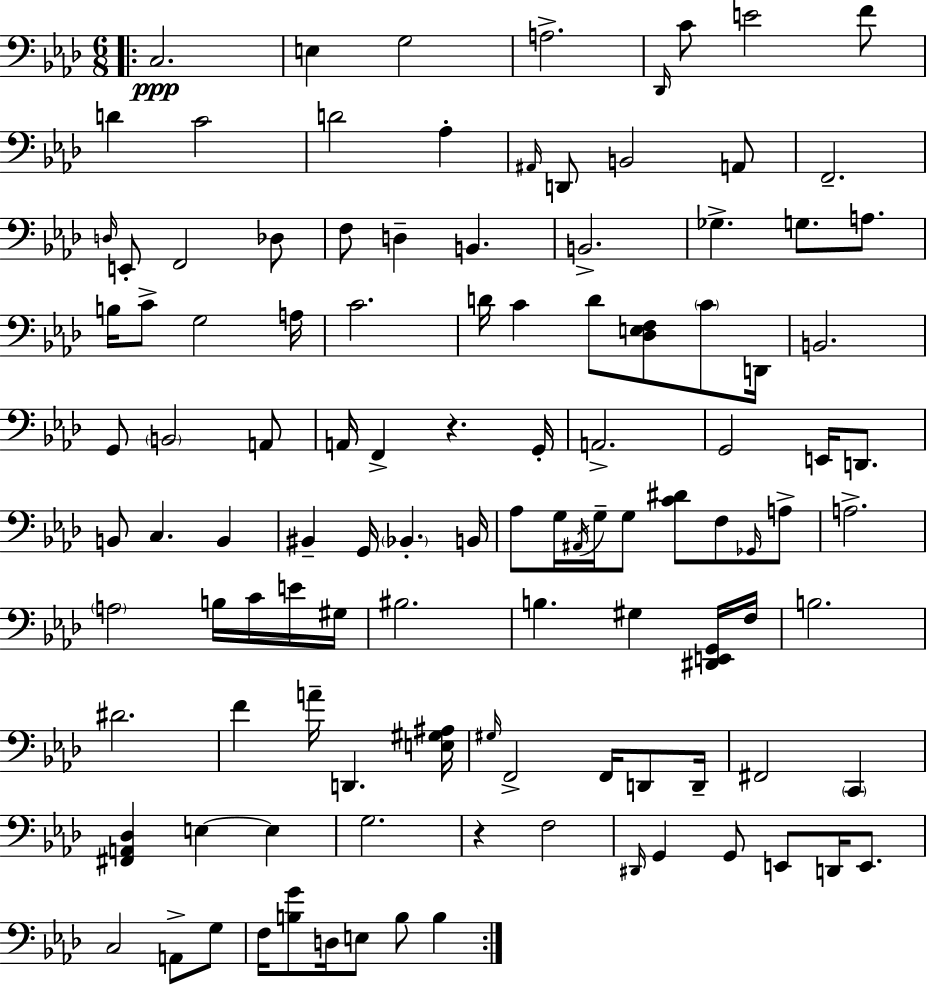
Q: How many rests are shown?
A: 2